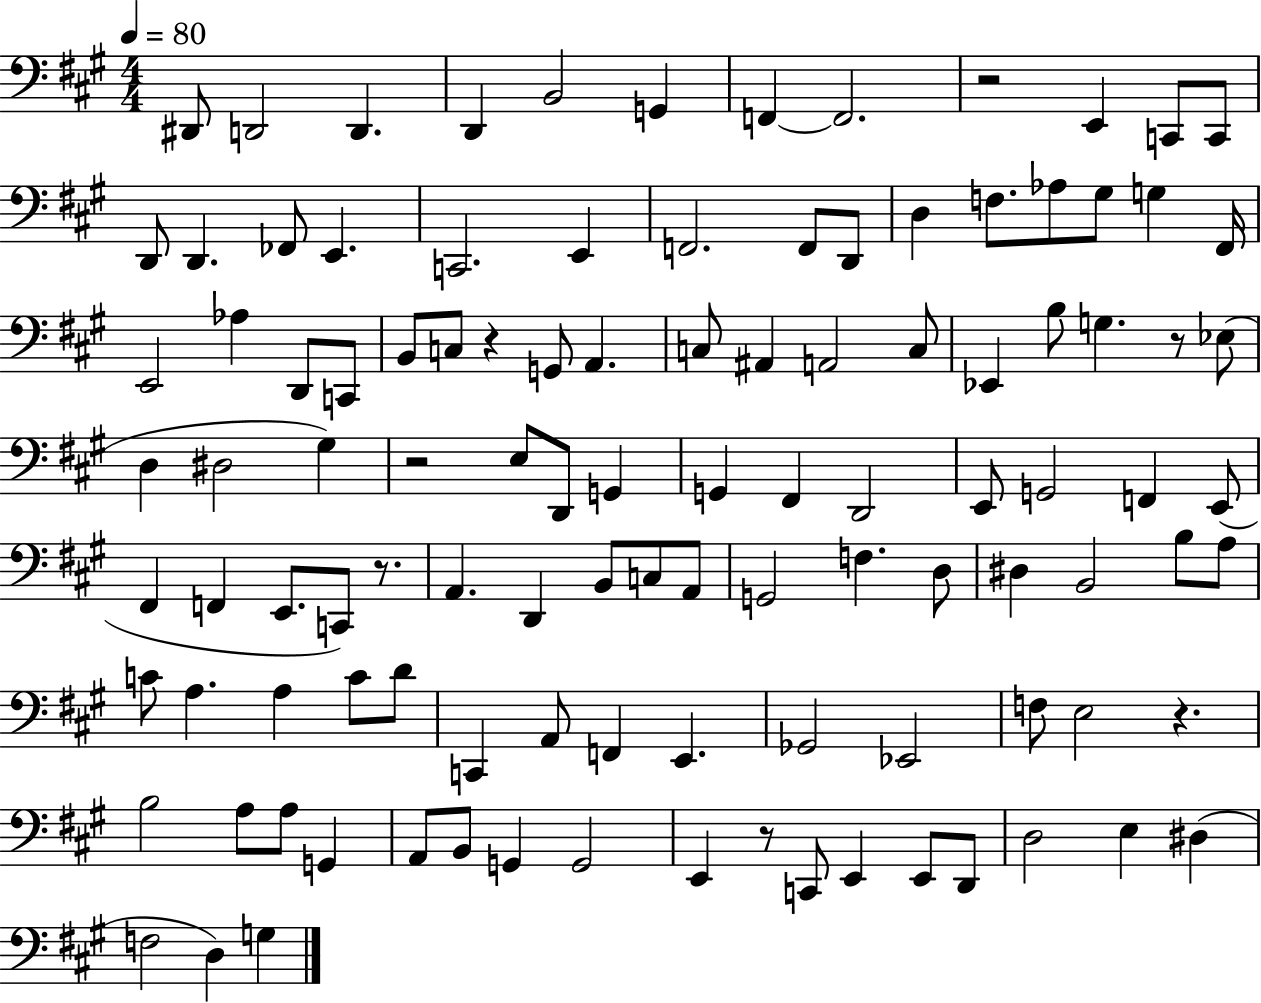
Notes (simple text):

D#2/e D2/h D2/q. D2/q B2/h G2/q F2/q F2/h. R/h E2/q C2/e C2/e D2/e D2/q. Fb2/e E2/q. C2/h. E2/q F2/h. F2/e D2/e D3/q F3/e. Ab3/e G#3/e G3/q F#2/s E2/h Ab3/q D2/e C2/e B2/e C3/e R/q G2/e A2/q. C3/e A#2/q A2/h C3/e Eb2/q B3/e G3/q. R/e Eb3/e D3/q D#3/h G#3/q R/h E3/e D2/e G2/q G2/q F#2/q D2/h E2/e G2/h F2/q E2/e F#2/q F2/q E2/e. C2/e R/e. A2/q. D2/q B2/e C3/e A2/e G2/h F3/q. D3/e D#3/q B2/h B3/e A3/e C4/e A3/q. A3/q C4/e D4/e C2/q A2/e F2/q E2/q. Gb2/h Eb2/h F3/e E3/h R/q. B3/h A3/e A3/e G2/q A2/e B2/e G2/q G2/h E2/q R/e C2/e E2/q E2/e D2/e D3/h E3/q D#3/q F3/h D3/q G3/q